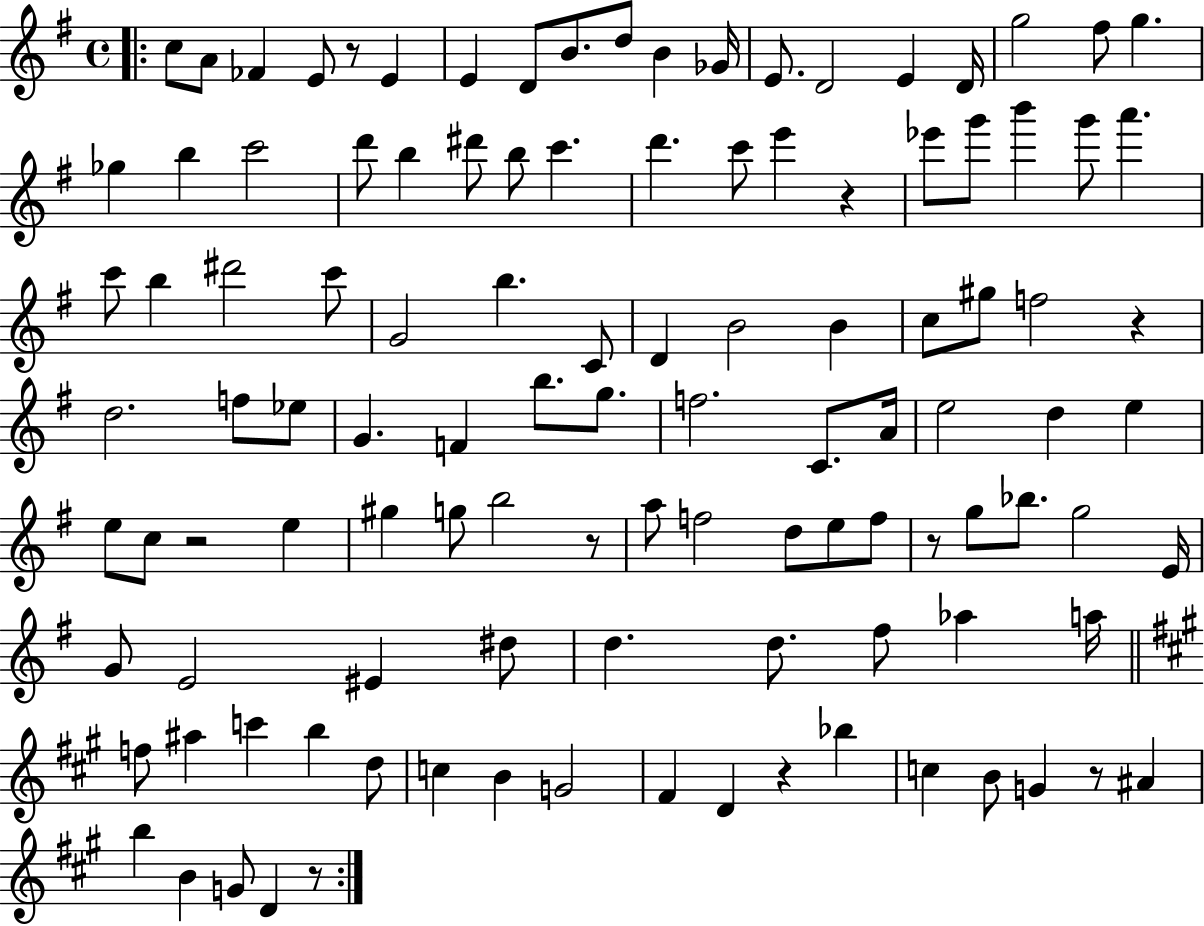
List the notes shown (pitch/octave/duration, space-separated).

C5/e A4/e Fb4/q E4/e R/e E4/q E4/q D4/e B4/e. D5/e B4/q Gb4/s E4/e. D4/h E4/q D4/s G5/h F#5/e G5/q. Gb5/q B5/q C6/h D6/e B5/q D#6/e B5/e C6/q. D6/q. C6/e E6/q R/q Eb6/e G6/e B6/q G6/e A6/q. C6/e B5/q D#6/h C6/e G4/h B5/q. C4/e D4/q B4/h B4/q C5/e G#5/e F5/h R/q D5/h. F5/e Eb5/e G4/q. F4/q B5/e. G5/e. F5/h. C4/e. A4/s E5/h D5/q E5/q E5/e C5/e R/h E5/q G#5/q G5/e B5/h R/e A5/e F5/h D5/e E5/e F5/e R/e G5/e Bb5/e. G5/h E4/s G4/e E4/h E#4/q D#5/e D5/q. D5/e. F#5/e Ab5/q A5/s F5/e A#5/q C6/q B5/q D5/e C5/q B4/q G4/h F#4/q D4/q R/q Bb5/q C5/q B4/e G4/q R/e A#4/q B5/q B4/q G4/e D4/q R/e